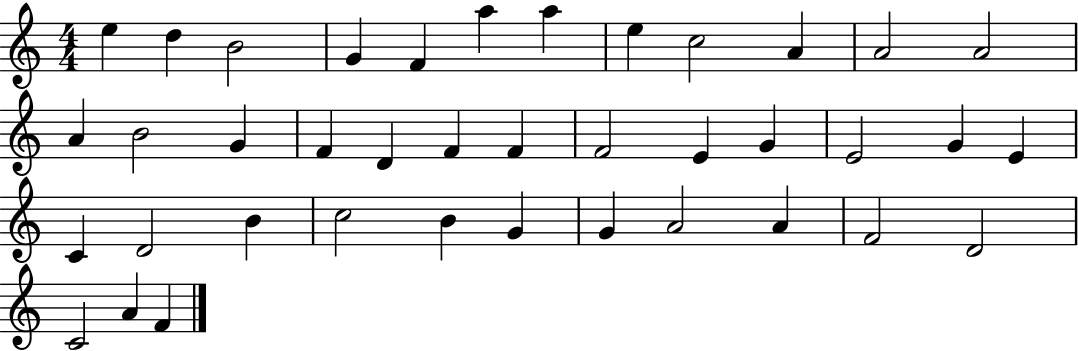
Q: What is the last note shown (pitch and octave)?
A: F4